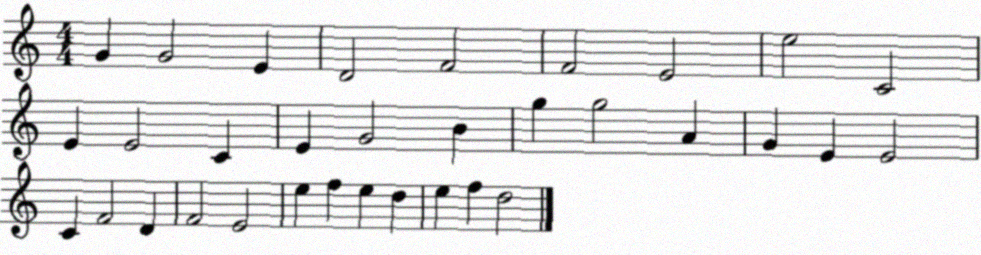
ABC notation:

X:1
T:
M:4/4
L:1/8
K:C
G2 G4 E2 | D4 F4 | F4 E4 | e4 C4 |
E2 E4 C2 | E2 G4 B2 | g2 g4 A2 | G2 E2 E4 |
C2 F4 D2 | F4 E4 | e2 f2 e2 d2 | e2 f2 d4 |]